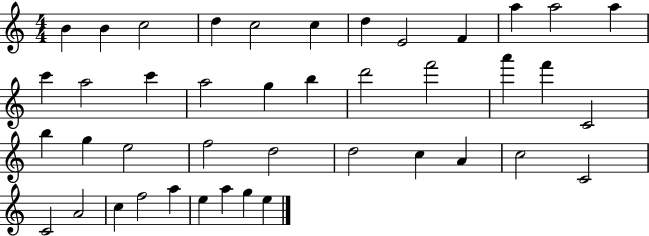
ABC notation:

X:1
T:
M:4/4
L:1/8
K:C
B2 B2 c4 | d2 c4 c2 | d2 E4 F2 | a2 a4 a2 |
c'2 a4 c'2 | a4 g2 b2 | d'4 f'4 | a'2 f'2 C4 |
b2 g2 e4 | f4 d4 | d4 c2 A2 | c4 C4 |
C4 A4 | c2 f4 a2 | e2 a2 g2 e2 |]